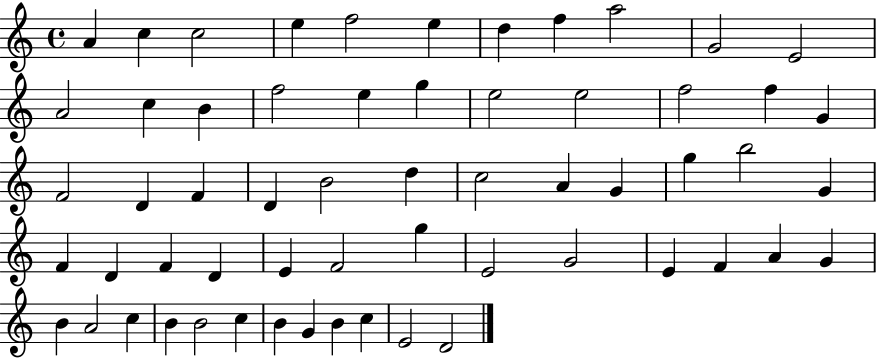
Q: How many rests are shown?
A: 0